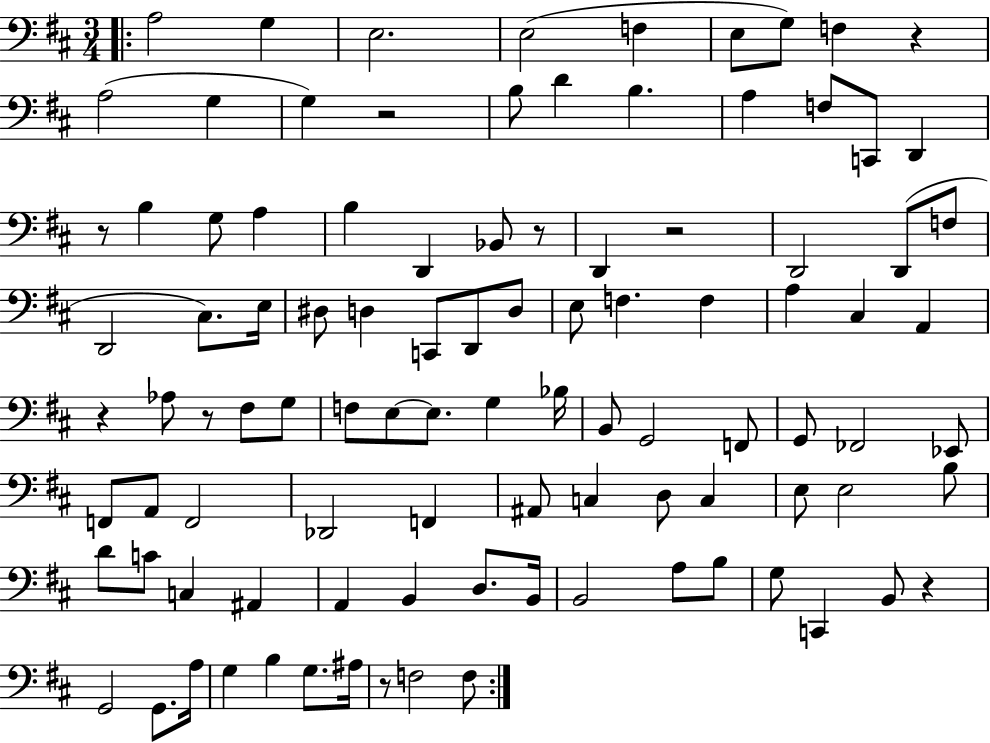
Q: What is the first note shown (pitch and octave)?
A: A3